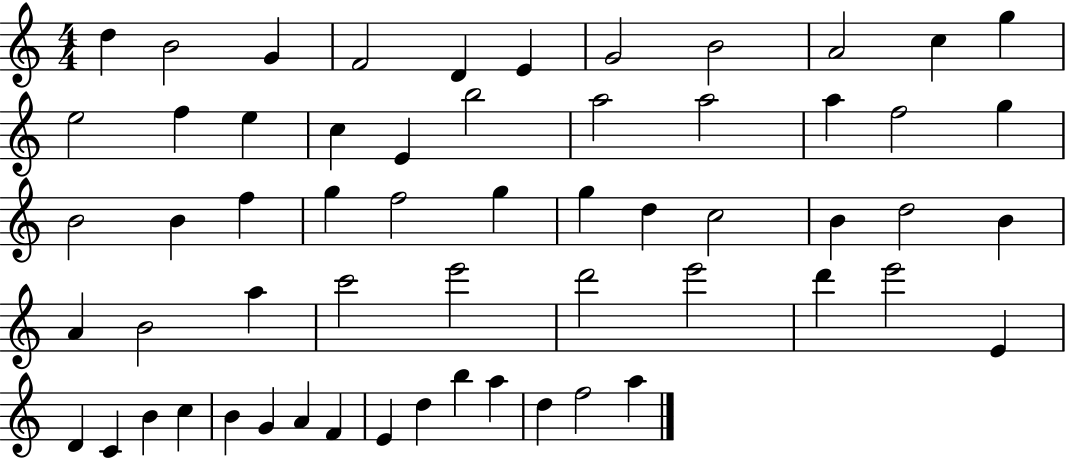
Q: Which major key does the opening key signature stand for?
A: C major